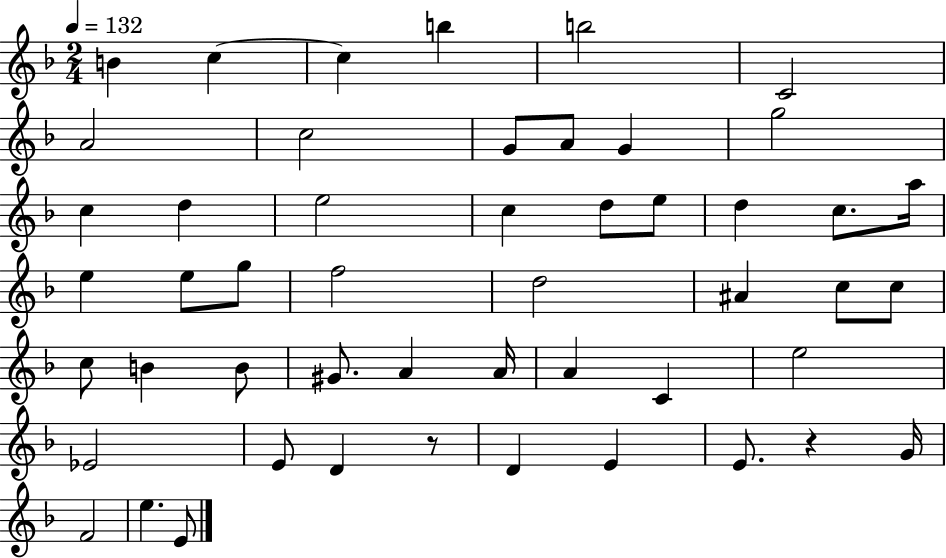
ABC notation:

X:1
T:
M:2/4
L:1/8
Q:1/4=132
K:F
=B2 c2- | c2 =b2 | =b4 | C4 |
A4 | c4 | G A G2 | g4 |
c2 d2 | e4 | c2 d e | d2 c3/2 a/2 |
e2 e g | f4 | d4 | ^A2 c c |
c =B2 =B | ^G3/2 A2 A/2 | A2 C2 | e4 |
_E4 | E D2 z | D2 E2 | E3/2 z2 G/2 |
F4 | e3 E |]